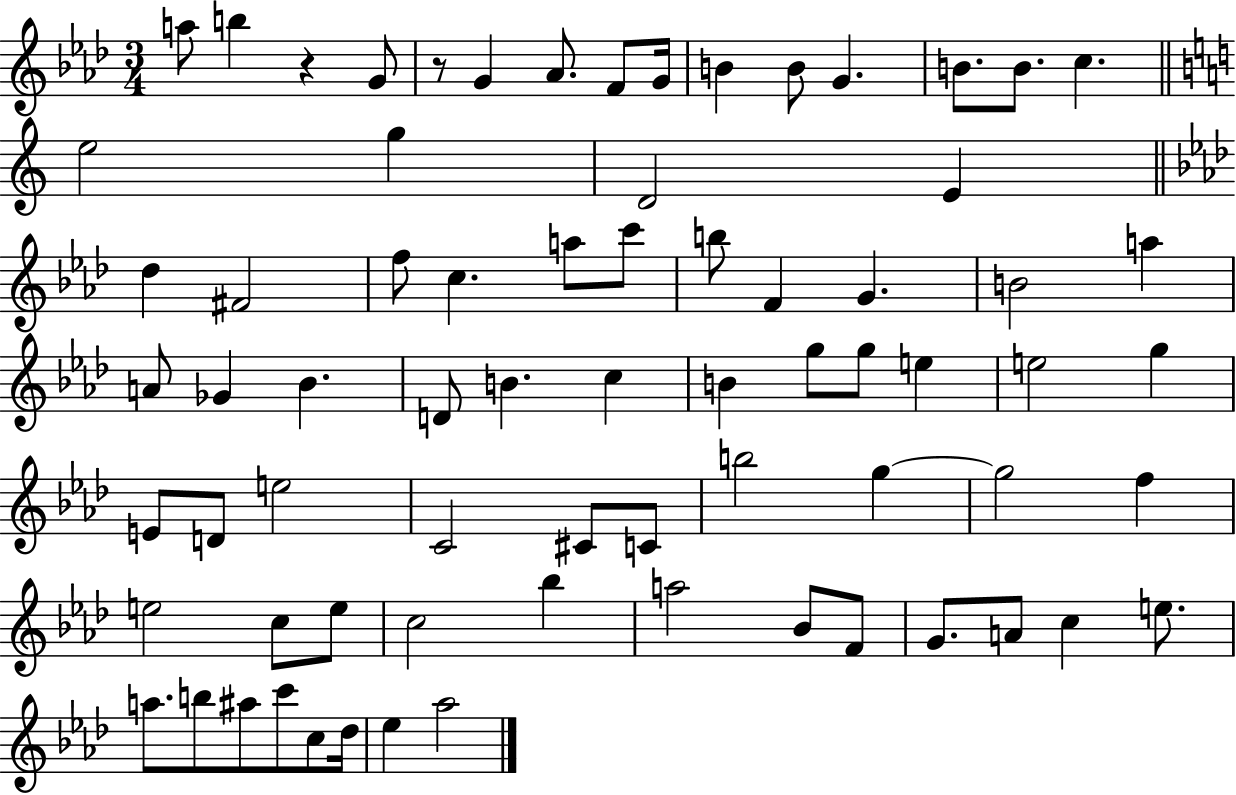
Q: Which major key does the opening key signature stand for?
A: Ab major